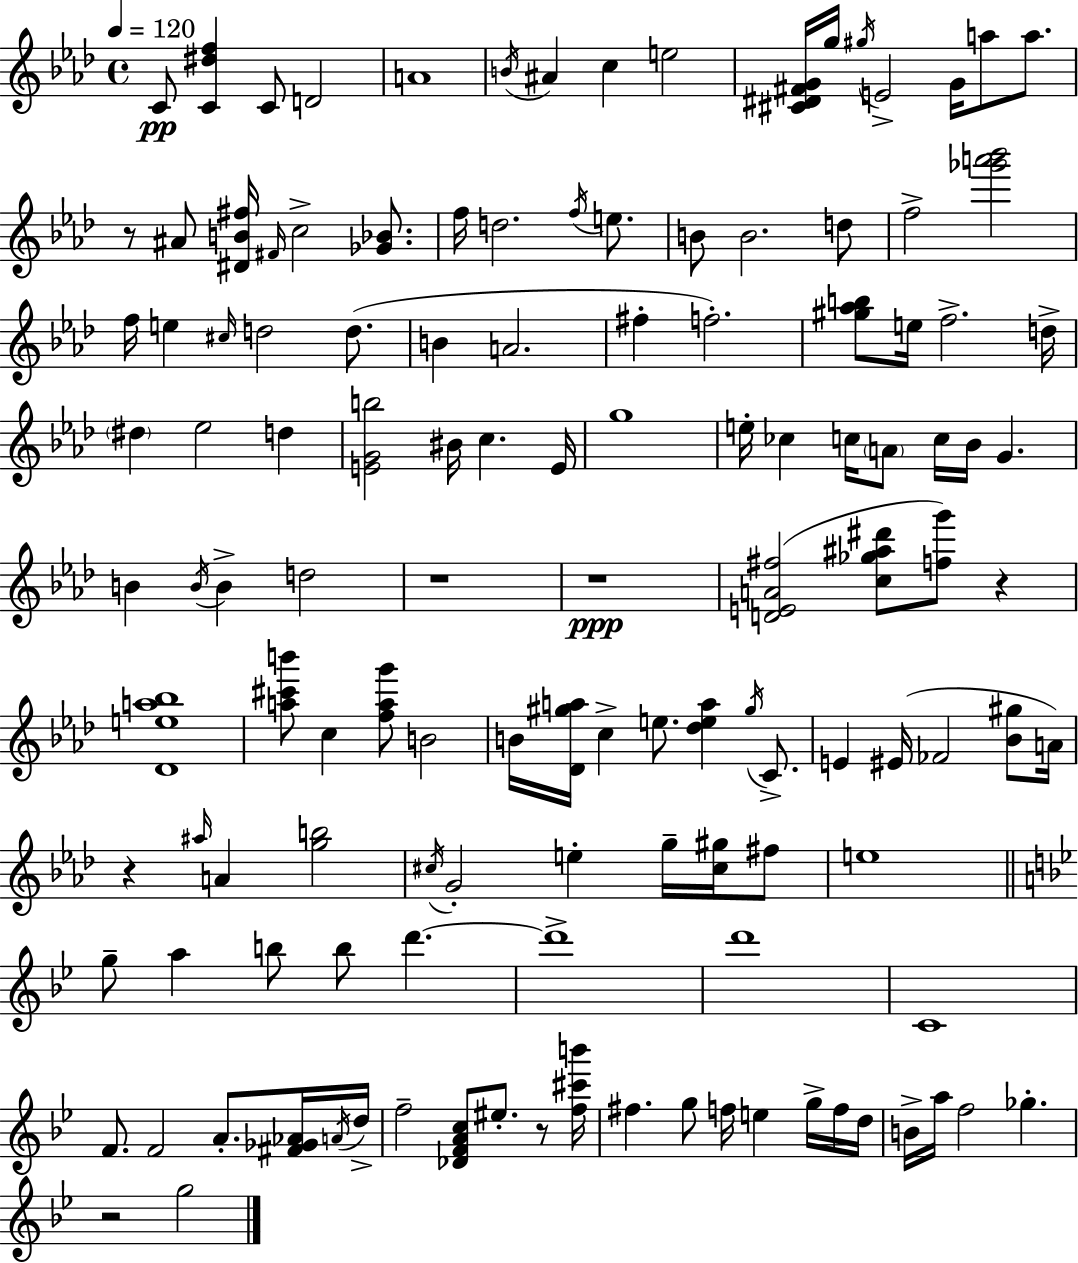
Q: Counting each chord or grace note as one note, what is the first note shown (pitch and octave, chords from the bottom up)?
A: C4